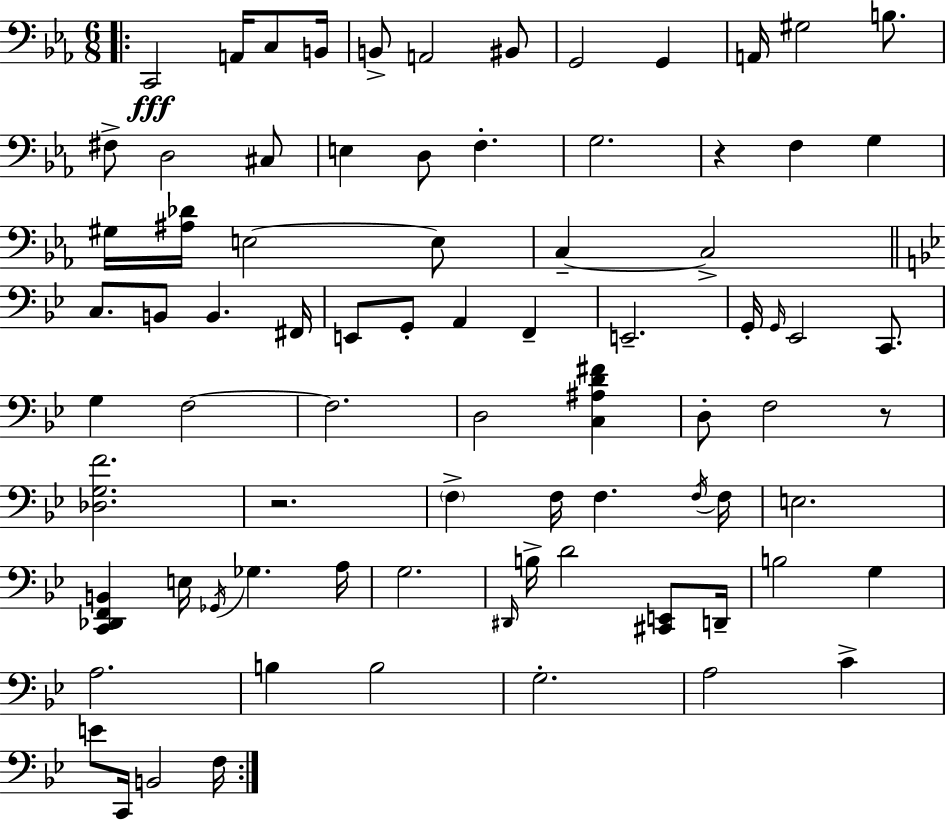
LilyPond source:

{
  \clef bass
  \numericTimeSignature
  \time 6/8
  \key c \minor
  \repeat volta 2 { \bar ".|:" c,2\fff a,16 c8 b,16 | b,8-> a,2 bis,8 | g,2 g,4 | a,16 gis2 b8. | \break fis8-> d2 cis8 | e4 d8 f4.-. | g2. | r4 f4 g4 | \break gis16 <ais des'>16 e2~ e8 | c4--~ c2-> | \bar "||" \break \key g \minor c8. b,8 b,4. fis,16 | e,8 g,8-. a,4 f,4-- | e,2.-- | g,16-. \grace { g,16 } ees,2 c,8. | \break g4 f2~ | f2. | d2 <c ais d' fis'>4 | d8-. f2 r8 | \break <des g f'>2. | r2. | \parenthesize f4-> f16 f4. \acciaccatura { f16 } f16 | e2. | \break <c, des, f, b,>4 e16 \acciaccatura { ges,16 } ges4. a16 | g2. | \grace { dis,16 } b16-> d'2 <cis, e,>8 d,16-- | b2 g4 | \break a2. | b4 b2 | g2.-. | a2 c'4-> | \break e'8 c,16 b,2 f16 | }
}